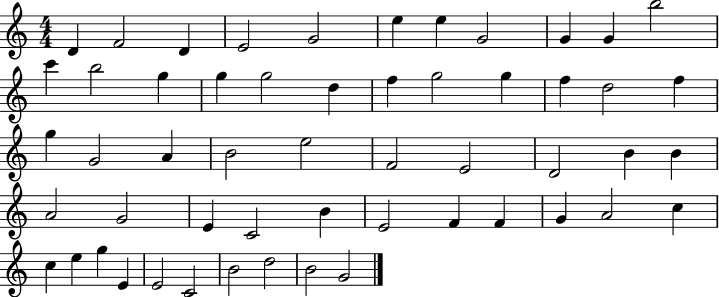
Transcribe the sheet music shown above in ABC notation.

X:1
T:
M:4/4
L:1/8
K:C
D2 F4 D2 | E4 G4 | e2 e2 G4 | G2 G2 b4 |
c'2 b4 g2 | g2 g4 d2 | f2 g4 g2 | f2 d4 f2 |
g2 G4 A2 | B4 e4 | F4 E4 | D4 B2 B2 |
A4 G4 | E2 C4 B2 | E4 F2 F2 | G2 A4 c2 |
c2 e2 g2 E2 | E4 C4 | B4 d4 | B4 G4 |]